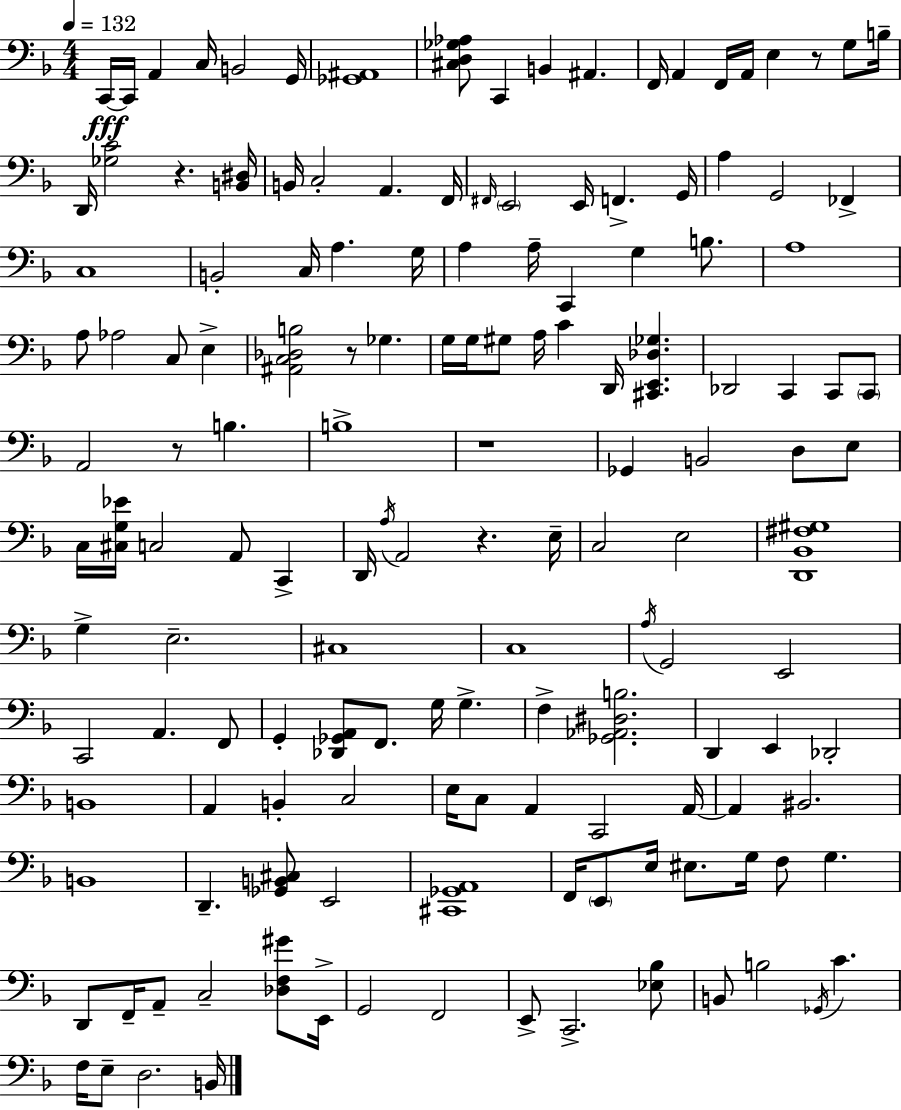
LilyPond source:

{
  \clef bass
  \numericTimeSignature
  \time 4/4
  \key f \major
  \tempo 4 = 132
  c,16~\fff c,16 a,4 c16 b,2 g,16 | <ges, ais,>1 | <cis d ges aes>8 c,4 b,4 ais,4. | f,16 a,4 f,16 a,16 e4 r8 g8 b16-- | \break d,16 <ges c'>2 r4. <b, dis>16 | b,16 c2-. a,4. f,16 | \grace { fis,16 } \parenthesize e,2 e,16 f,4.-> g,16 | a4 g,2 fes,4-> | \break c1 | b,2-. c16 a4. g16 | a4 a16-- c,4 g4 b8. | a1 | \break a8 aes2 c8 e4-> | <ais, c des b>2 r8 ges4. | g16 g16 gis8 a16 c'4 d,16 <cis, e, des ges>4. | des,2 c,4 c,8 \parenthesize c,8 | \break a,2 r8 b4. | b1-> | r1 | ges,4 b,2 d8 e8 | \break c16 <cis g ees'>16 c2 a,8 c,4-> | d,16 \acciaccatura { a16 } a,2 r4. e16-- | c2 e2 | <d, bes, fis gis>1 | \break g4-> e2.-- | cis1 | c1 | \acciaccatura { a16 } g,2 e,2 | \break c,2 a,4. f,8 | g,4-. <des, ges, a,>8 f,8. g16 g4.-> | f4-> <ges, aes, dis b>2. | d,4 e,4 des,2-. | \break b,1 | a,4 b,4-. c2 | e16 c8 a,4 c,2 a,16~ | a,4 bis,2. | \break b,1 | d,4.-- <ges, b, cis>8 e,2 | <cis, ges, a,>1 | f,16 \parenthesize e,8 e16 eis8. g16 f8 g4. | \break d,8 f,16-- a,8-- c2-- <des f gis'>8 e,16-> | g,2 f,2 | e,8-> c,2.-> <ees bes>8 | b,8 b2 \acciaccatura { ges,16 } c'4. | \break f16 e8-- d2. b,16 | \bar "|."
}